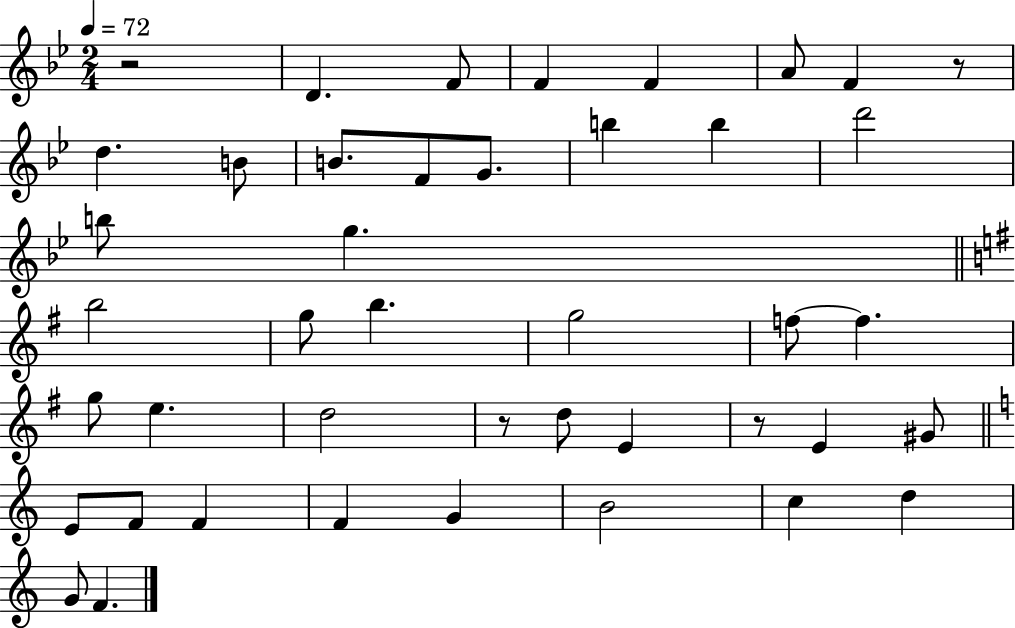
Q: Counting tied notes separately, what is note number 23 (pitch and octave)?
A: G5